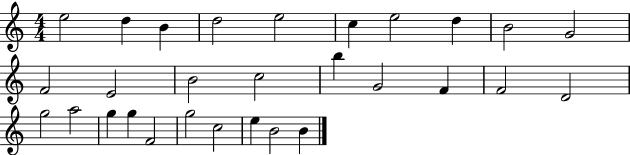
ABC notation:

X:1
T:
M:4/4
L:1/8
K:C
e4 d2 B2 | d4 e4 | c2 e4 d2 | B4 G4 |
F4 E4 | B4 c4 | b2 G4 F2 | F4 D4 |
g4 a4 | g2 g2 F4 | g4 c4 | e2 B4 B2 |]